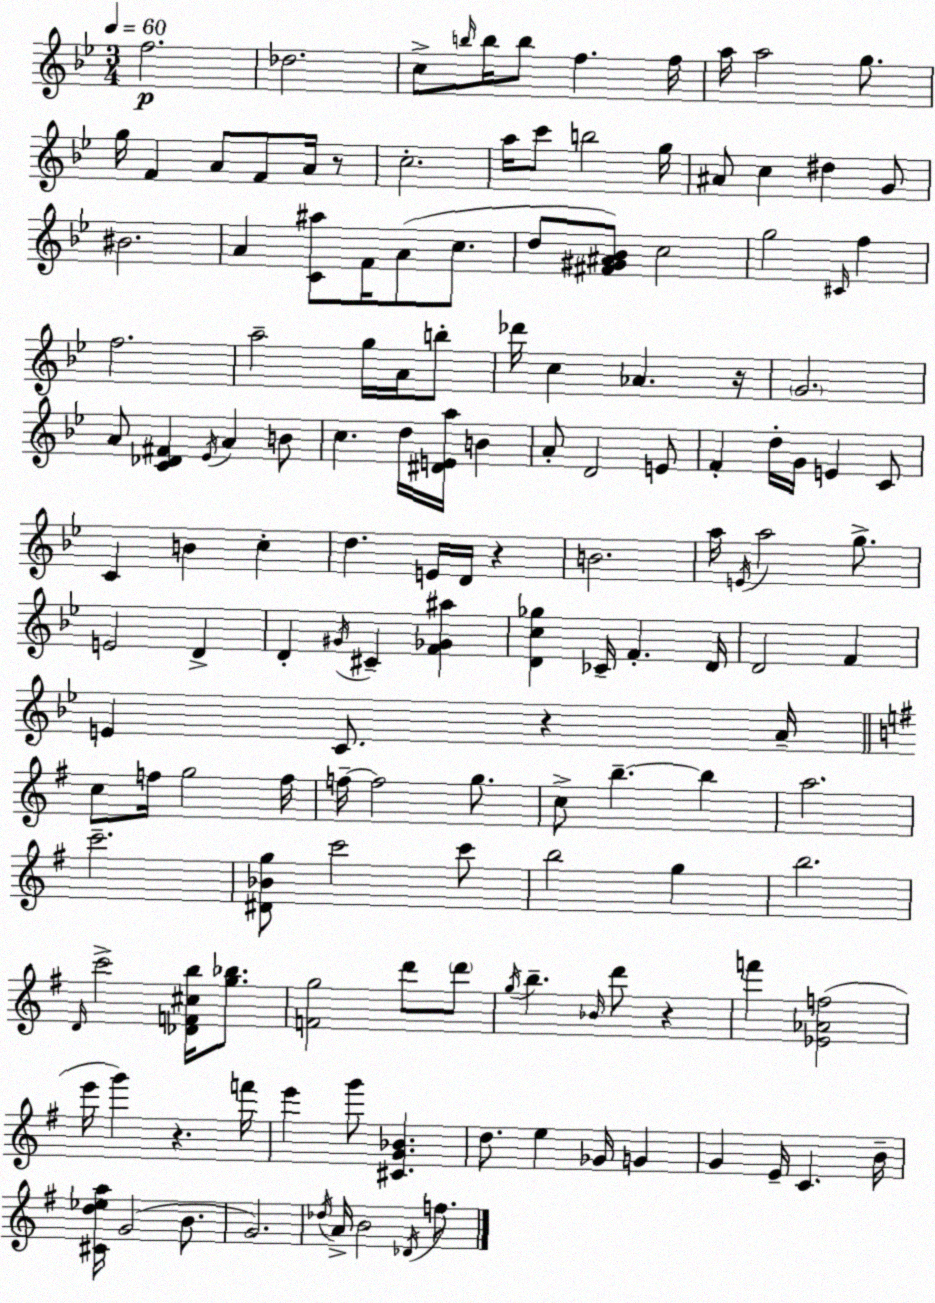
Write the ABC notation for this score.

X:1
T:
M:3/4
L:1/8
Q:1/4=60
K:Bb
!p!f6 | _d6 | !accent!c {=b/2} =b/2 =b f3 f/2 | a/2 a4 g3/2 |
g/2 F2 A F A/2 z | .c6 | a/2 c' =b4 g/2 | ^A c2 ^d2 G |
^B6 | A2 [C^a] F/2 (=A c3/2 | d [^F^G^AB]) c4 | g4 {^C/2} f2 |
f6 | !tenuto!a4 g/2 A/2 .=b | _d'/2 c2 _A3 z/2 | G6 |
A [C_D^F]2 {/E/2} A2 =B | c3 d/2 [^D=Ea]/2 =B2 | .A D4 =E | .F2 .d/2 G/2 =E2 C |
C2 =B2 .c2 | d3 =E/2 D/2 z2 | =B6 | a/2 {/=E/2} a4 !accent!g3/2 |
=E4 !accent!D2 | .D2 {/^G/2} !tenuto!^C2 [F_G^a]2 | [Dc_g]2 !tenuto!_C/2 .F3 D/2 | D4 F2 |
=E2 C3/2 z2 !tenuto!A/2 ||
K:Em
c =f/2 g4 =f/2 | !tenuto!=f/2- =f4 g3/2 | !accent!c !tenuto!b3- b2 | a6 |
!tenuto!c'6 | [^D_Bg] c'4 c' | b4 g2 | b6 |
{D/2} !accent!c'4 [_D=F^cb]/2 [g_b]3/2 | [=Fg]4 d' d' | {/g/2} !tenuto!b3 {_B/2} d' z2 | =f'2 ([_E_A=f]4 |
e'/2 g'2) z3 =f'/2 | e'2 g' [^CG_B]3 | d3/2 e2 _G/2 =G2 | G2 !tenuto!E/2 C3 !tenuto!B/2 |
[^Cd_ea]/2 (G4 B3/2 | G6) | {/_d/2} !accent!A/2 B4 {/_D/2} =f3/2 |]